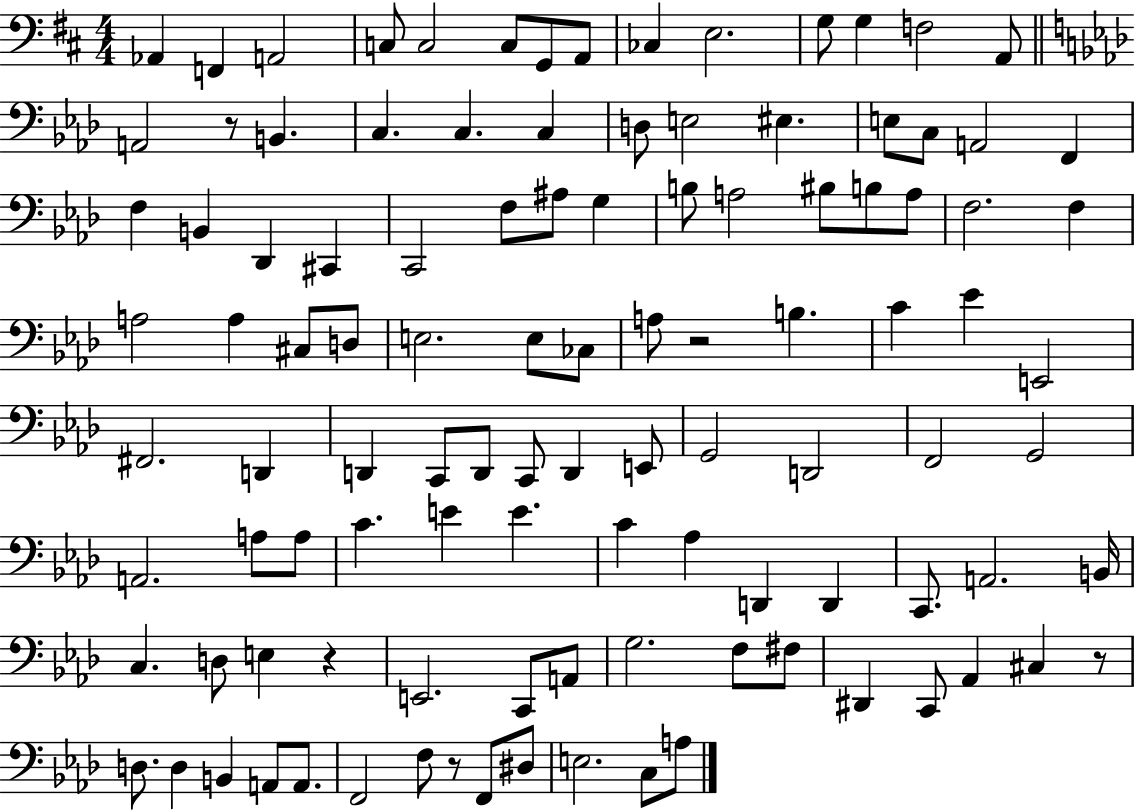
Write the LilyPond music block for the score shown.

{
  \clef bass
  \numericTimeSignature
  \time 4/4
  \key d \major
  aes,4 f,4 a,2 | c8 c2 c8 g,8 a,8 | ces4 e2. | g8 g4 f2 a,8 | \break \bar "||" \break \key f \minor a,2 r8 b,4. | c4. c4. c4 | d8 e2 eis4. | e8 c8 a,2 f,4 | \break f4 b,4 des,4 cis,4 | c,2 f8 ais8 g4 | b8 a2 bis8 b8 a8 | f2. f4 | \break a2 a4 cis8 d8 | e2. e8 ces8 | a8 r2 b4. | c'4 ees'4 e,2 | \break fis,2. d,4 | d,4 c,8 d,8 c,8 d,4 e,8 | g,2 d,2 | f,2 g,2 | \break a,2. a8 a8 | c'4. e'4 e'4. | c'4 aes4 d,4 d,4 | c,8. a,2. b,16 | \break c4. d8 e4 r4 | e,2. c,8 a,8 | g2. f8 fis8 | dis,4 c,8 aes,4 cis4 r8 | \break d8. d4 b,4 a,8 a,8. | f,2 f8 r8 f,8 dis8 | e2. c8 a8 | \bar "|."
}